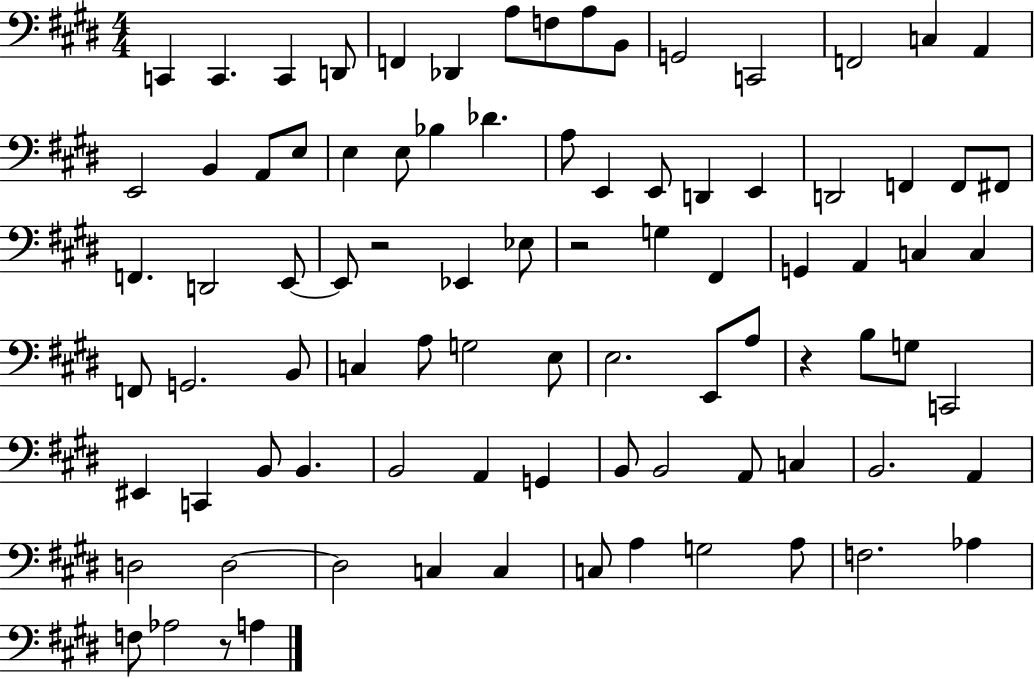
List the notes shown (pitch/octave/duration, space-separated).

C2/q C2/q. C2/q D2/e F2/q Db2/q A3/e F3/e A3/e B2/e G2/h C2/h F2/h C3/q A2/q E2/h B2/q A2/e E3/e E3/q E3/e Bb3/q Db4/q. A3/e E2/q E2/e D2/q E2/q D2/h F2/q F2/e F#2/e F2/q. D2/h E2/e E2/e R/h Eb2/q Eb3/e R/h G3/q F#2/q G2/q A2/q C3/q C3/q F2/e G2/h. B2/e C3/q A3/e G3/h E3/e E3/h. E2/e A3/e R/q B3/e G3/e C2/h E#2/q C2/q B2/e B2/q. B2/h A2/q G2/q B2/e B2/h A2/e C3/q B2/h. A2/q D3/h D3/h D3/h C3/q C3/q C3/e A3/q G3/h A3/e F3/h. Ab3/q F3/e Ab3/h R/e A3/q